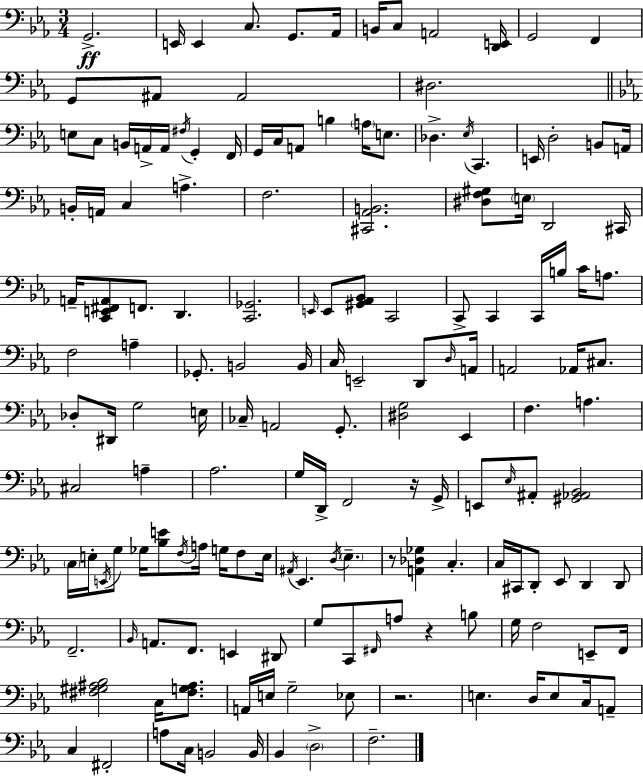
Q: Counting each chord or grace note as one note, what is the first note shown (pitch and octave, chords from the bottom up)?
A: G2